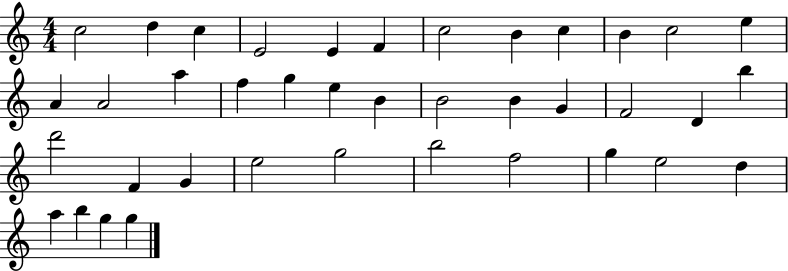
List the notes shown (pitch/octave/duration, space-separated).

C5/h D5/q C5/q E4/h E4/q F4/q C5/h B4/q C5/q B4/q C5/h E5/q A4/q A4/h A5/q F5/q G5/q E5/q B4/q B4/h B4/q G4/q F4/h D4/q B5/q D6/h F4/q G4/q E5/h G5/h B5/h F5/h G5/q E5/h D5/q A5/q B5/q G5/q G5/q